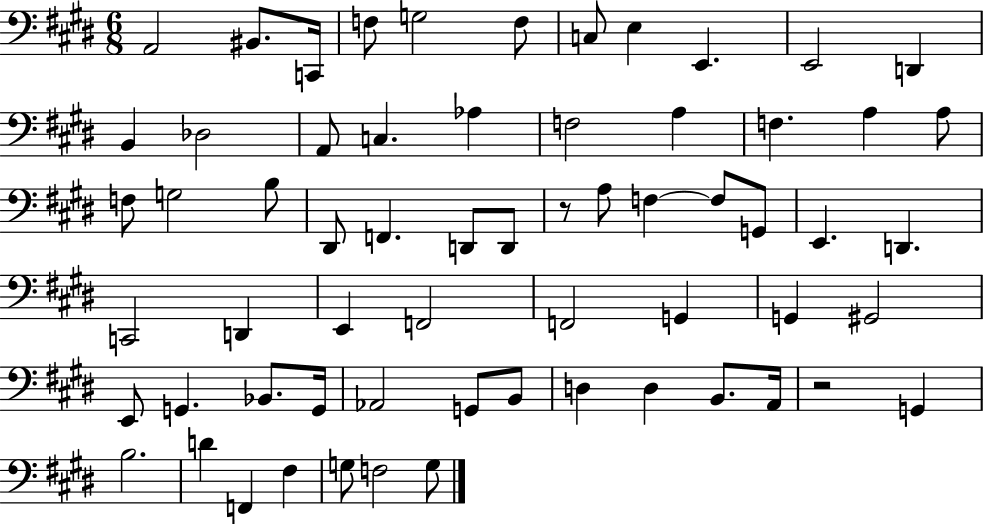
A2/h B#2/e. C2/s F3/e G3/h F3/e C3/e E3/q E2/q. E2/h D2/q B2/q Db3/h A2/e C3/q. Ab3/q F3/h A3/q F3/q. A3/q A3/e F3/e G3/h B3/e D#2/e F2/q. D2/e D2/e R/e A3/e F3/q F3/e G2/e E2/q. D2/q. C2/h D2/q E2/q F2/h F2/h G2/q G2/q G#2/h E2/e G2/q. Bb2/e. G2/s Ab2/h G2/e B2/e D3/q D3/q B2/e. A2/s R/h G2/q B3/h. D4/q F2/q F#3/q G3/e F3/h G3/e